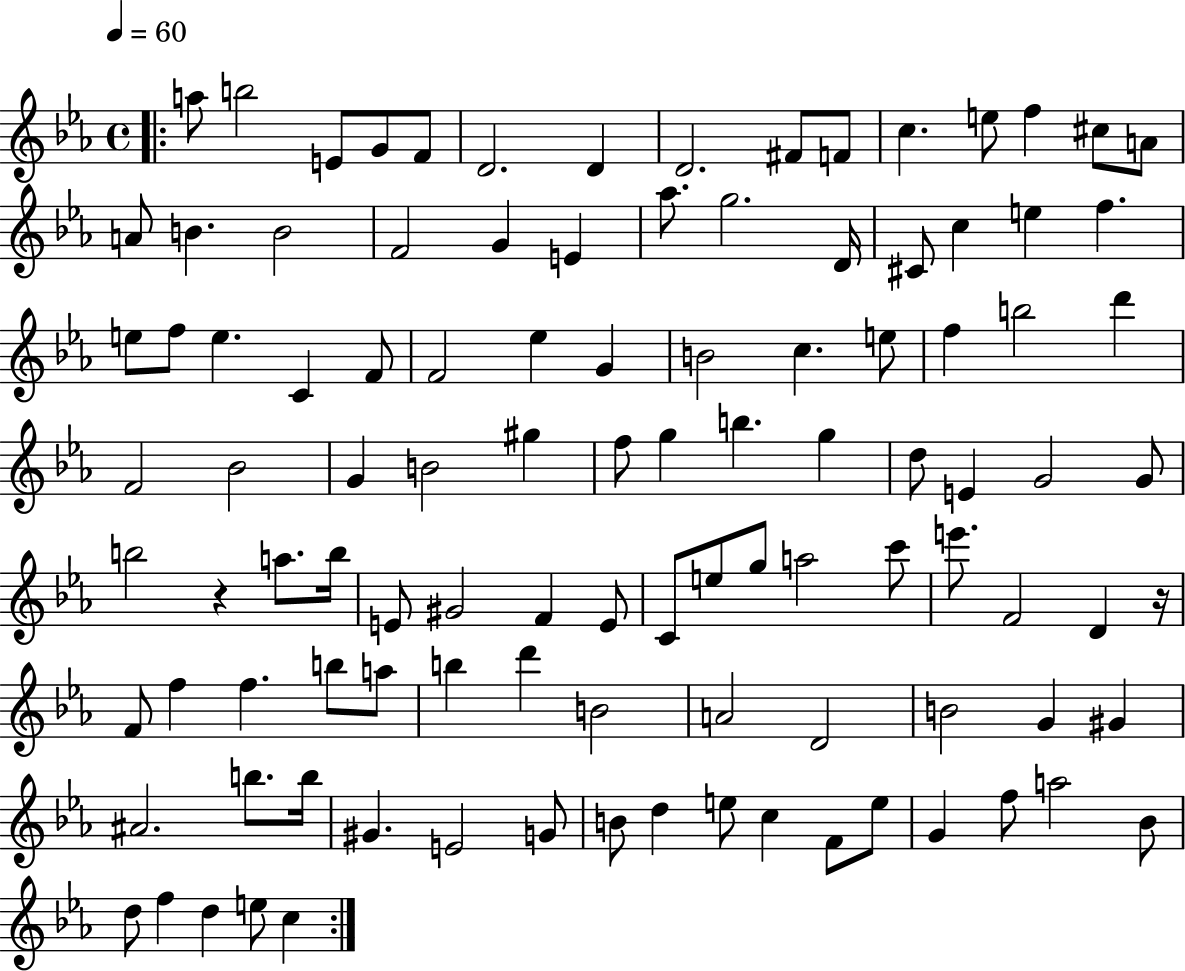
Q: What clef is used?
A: treble